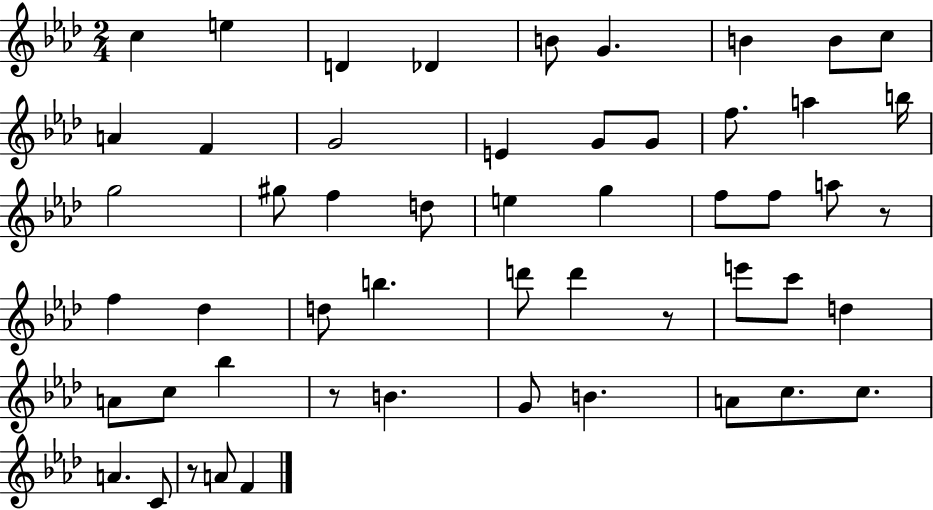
C5/q E5/q D4/q Db4/q B4/e G4/q. B4/q B4/e C5/e A4/q F4/q G4/h E4/q G4/e G4/e F5/e. A5/q B5/s G5/h G#5/e F5/q D5/e E5/q G5/q F5/e F5/e A5/e R/e F5/q Db5/q D5/e B5/q. D6/e D6/q R/e E6/e C6/e D5/q A4/e C5/e Bb5/q R/e B4/q. G4/e B4/q. A4/e C5/e. C5/e. A4/q. C4/e R/e A4/e F4/q